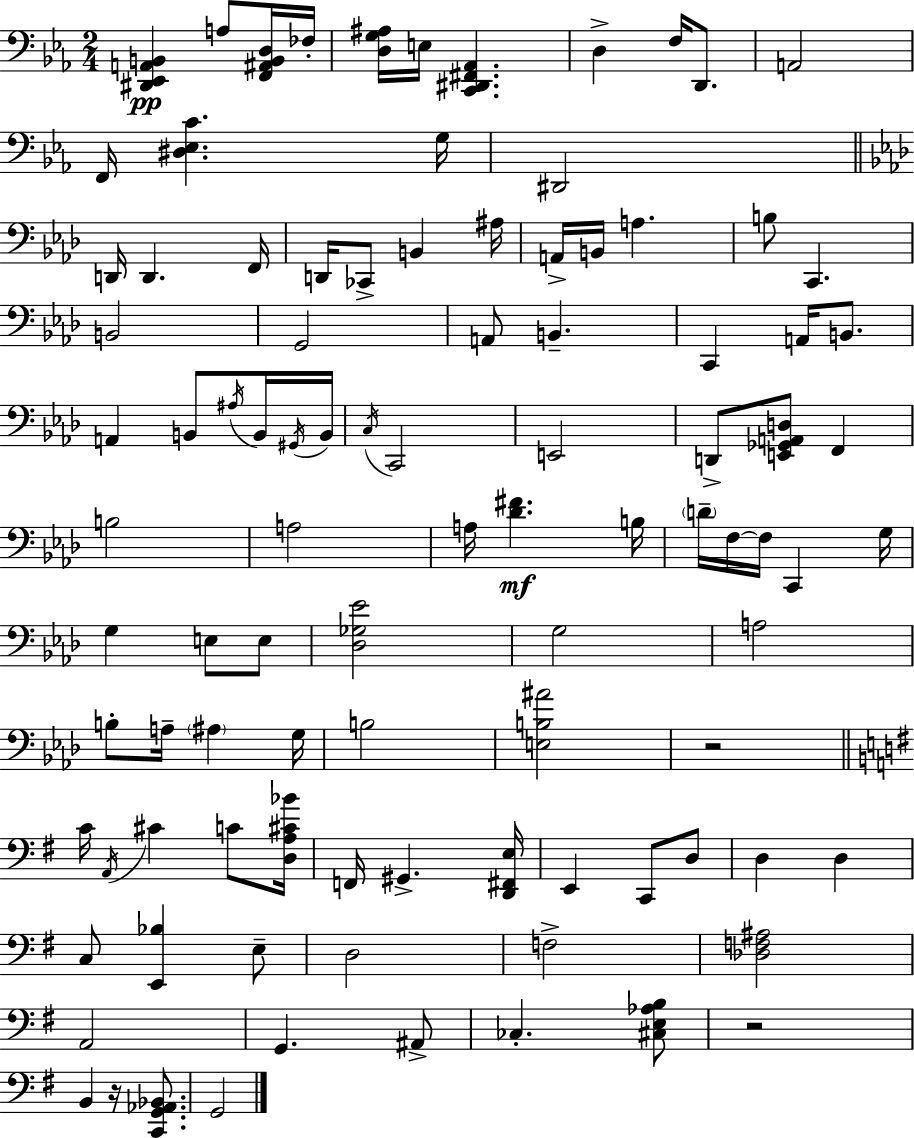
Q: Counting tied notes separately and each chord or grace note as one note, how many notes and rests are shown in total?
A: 98